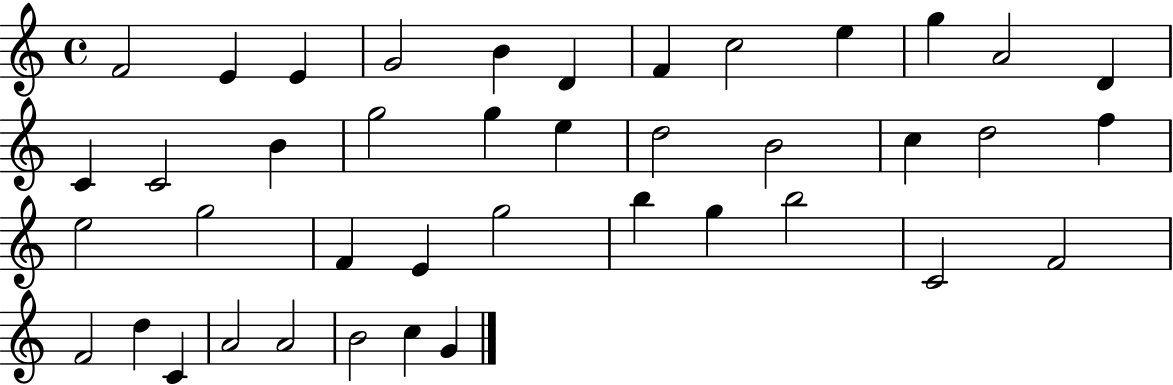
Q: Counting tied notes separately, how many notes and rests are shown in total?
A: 41